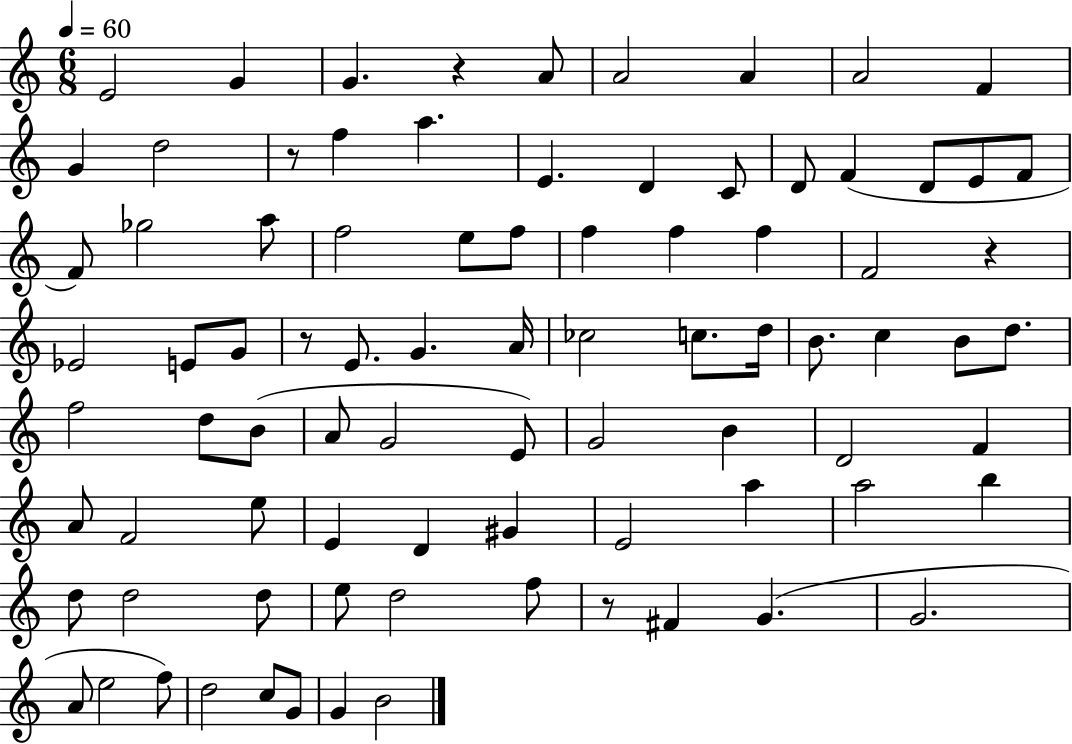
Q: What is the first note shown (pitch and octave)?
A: E4